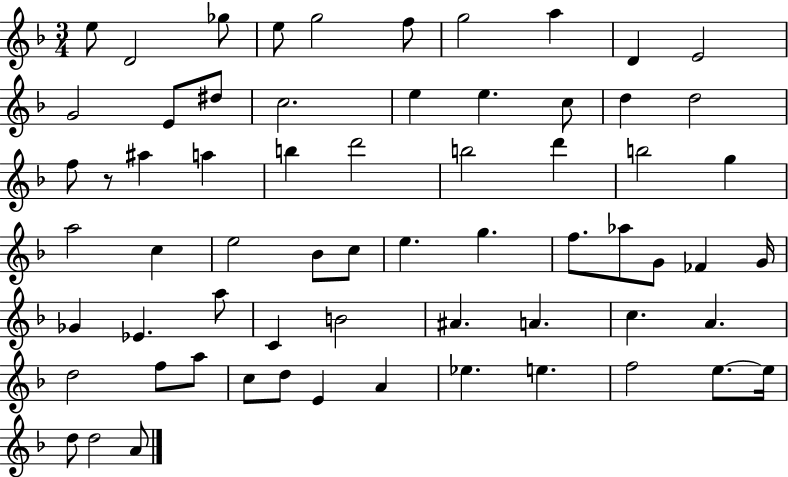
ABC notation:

X:1
T:
M:3/4
L:1/8
K:F
e D4 _g | e g4 f | g4 a2 | D2 E4 |
G4 E ^d | c6 | e2 e3 c | d2 d4 |
f z ^a2 =a2 | =b2 d'4 | =b4 d'2 | =b4 g2 |
a4 c2 | e4 B c | e3 g3 | f3/2 _a G _F2 G/2 |
_G2 _E3 a | C2 =B4 | ^A3 =A3 | c3 A3 |
d4 f a | c d E2 A2 | _e3 =e3 | f4 e3/2- e/2 |
d d4 A |]